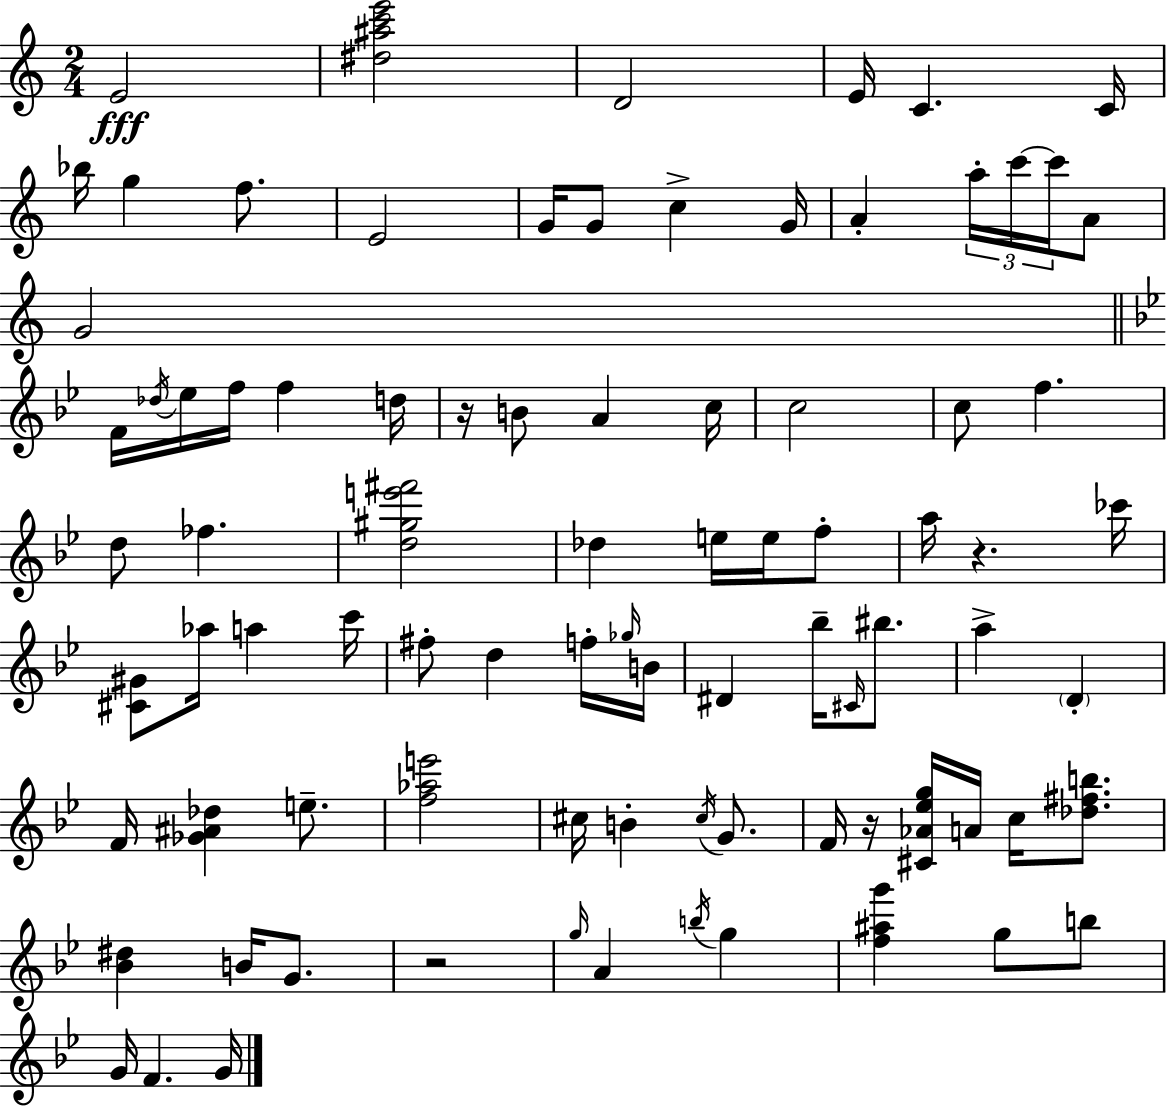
X:1
T:
M:2/4
L:1/8
K:Am
!fff!E4 | [^d^ac'e']4 | D4 | E/2 C3 C/2 |
_b/2 g2 f3/2 | E4 | G/2 G !accent!c2 G/2 | .A2 (3.a/2 c'/2- c'/2 A |
G4 ||
K:Gm
F/2 {/_d/2} e/2 f/2 f2 =d/2 | z/2 =B A2 c/2 | c4 | c f3 |
d _f3 | [d^g=e'^f']4 | _d2 =e/2 =e/2 .f | a/2 z3 _c'/2 |
[^C^G] _a/2 =a2 =c'/2 | .^f d2 .=f/2 {_g/2} =B/2 | ^D2 !tenuto!b/2 {^C/2} ^b3/2 | !accent!a2 .D2 |
F/2 [_G^A_d]2 !tenuto!=e3/2 | [f_a=e']4 | ^c/2 .=B2 {/^c/2} G3/2 | F/2 z/2 [^C_Aeg]/2 =A/2 =c/2 [_d^f=b]3/2 |
[B^d]2 =B/2 G3/2 | z4 | {g/2} A2 {/=b/2} g2 | [f^ag']2 g =b |
G/2 F3 G/2 |]